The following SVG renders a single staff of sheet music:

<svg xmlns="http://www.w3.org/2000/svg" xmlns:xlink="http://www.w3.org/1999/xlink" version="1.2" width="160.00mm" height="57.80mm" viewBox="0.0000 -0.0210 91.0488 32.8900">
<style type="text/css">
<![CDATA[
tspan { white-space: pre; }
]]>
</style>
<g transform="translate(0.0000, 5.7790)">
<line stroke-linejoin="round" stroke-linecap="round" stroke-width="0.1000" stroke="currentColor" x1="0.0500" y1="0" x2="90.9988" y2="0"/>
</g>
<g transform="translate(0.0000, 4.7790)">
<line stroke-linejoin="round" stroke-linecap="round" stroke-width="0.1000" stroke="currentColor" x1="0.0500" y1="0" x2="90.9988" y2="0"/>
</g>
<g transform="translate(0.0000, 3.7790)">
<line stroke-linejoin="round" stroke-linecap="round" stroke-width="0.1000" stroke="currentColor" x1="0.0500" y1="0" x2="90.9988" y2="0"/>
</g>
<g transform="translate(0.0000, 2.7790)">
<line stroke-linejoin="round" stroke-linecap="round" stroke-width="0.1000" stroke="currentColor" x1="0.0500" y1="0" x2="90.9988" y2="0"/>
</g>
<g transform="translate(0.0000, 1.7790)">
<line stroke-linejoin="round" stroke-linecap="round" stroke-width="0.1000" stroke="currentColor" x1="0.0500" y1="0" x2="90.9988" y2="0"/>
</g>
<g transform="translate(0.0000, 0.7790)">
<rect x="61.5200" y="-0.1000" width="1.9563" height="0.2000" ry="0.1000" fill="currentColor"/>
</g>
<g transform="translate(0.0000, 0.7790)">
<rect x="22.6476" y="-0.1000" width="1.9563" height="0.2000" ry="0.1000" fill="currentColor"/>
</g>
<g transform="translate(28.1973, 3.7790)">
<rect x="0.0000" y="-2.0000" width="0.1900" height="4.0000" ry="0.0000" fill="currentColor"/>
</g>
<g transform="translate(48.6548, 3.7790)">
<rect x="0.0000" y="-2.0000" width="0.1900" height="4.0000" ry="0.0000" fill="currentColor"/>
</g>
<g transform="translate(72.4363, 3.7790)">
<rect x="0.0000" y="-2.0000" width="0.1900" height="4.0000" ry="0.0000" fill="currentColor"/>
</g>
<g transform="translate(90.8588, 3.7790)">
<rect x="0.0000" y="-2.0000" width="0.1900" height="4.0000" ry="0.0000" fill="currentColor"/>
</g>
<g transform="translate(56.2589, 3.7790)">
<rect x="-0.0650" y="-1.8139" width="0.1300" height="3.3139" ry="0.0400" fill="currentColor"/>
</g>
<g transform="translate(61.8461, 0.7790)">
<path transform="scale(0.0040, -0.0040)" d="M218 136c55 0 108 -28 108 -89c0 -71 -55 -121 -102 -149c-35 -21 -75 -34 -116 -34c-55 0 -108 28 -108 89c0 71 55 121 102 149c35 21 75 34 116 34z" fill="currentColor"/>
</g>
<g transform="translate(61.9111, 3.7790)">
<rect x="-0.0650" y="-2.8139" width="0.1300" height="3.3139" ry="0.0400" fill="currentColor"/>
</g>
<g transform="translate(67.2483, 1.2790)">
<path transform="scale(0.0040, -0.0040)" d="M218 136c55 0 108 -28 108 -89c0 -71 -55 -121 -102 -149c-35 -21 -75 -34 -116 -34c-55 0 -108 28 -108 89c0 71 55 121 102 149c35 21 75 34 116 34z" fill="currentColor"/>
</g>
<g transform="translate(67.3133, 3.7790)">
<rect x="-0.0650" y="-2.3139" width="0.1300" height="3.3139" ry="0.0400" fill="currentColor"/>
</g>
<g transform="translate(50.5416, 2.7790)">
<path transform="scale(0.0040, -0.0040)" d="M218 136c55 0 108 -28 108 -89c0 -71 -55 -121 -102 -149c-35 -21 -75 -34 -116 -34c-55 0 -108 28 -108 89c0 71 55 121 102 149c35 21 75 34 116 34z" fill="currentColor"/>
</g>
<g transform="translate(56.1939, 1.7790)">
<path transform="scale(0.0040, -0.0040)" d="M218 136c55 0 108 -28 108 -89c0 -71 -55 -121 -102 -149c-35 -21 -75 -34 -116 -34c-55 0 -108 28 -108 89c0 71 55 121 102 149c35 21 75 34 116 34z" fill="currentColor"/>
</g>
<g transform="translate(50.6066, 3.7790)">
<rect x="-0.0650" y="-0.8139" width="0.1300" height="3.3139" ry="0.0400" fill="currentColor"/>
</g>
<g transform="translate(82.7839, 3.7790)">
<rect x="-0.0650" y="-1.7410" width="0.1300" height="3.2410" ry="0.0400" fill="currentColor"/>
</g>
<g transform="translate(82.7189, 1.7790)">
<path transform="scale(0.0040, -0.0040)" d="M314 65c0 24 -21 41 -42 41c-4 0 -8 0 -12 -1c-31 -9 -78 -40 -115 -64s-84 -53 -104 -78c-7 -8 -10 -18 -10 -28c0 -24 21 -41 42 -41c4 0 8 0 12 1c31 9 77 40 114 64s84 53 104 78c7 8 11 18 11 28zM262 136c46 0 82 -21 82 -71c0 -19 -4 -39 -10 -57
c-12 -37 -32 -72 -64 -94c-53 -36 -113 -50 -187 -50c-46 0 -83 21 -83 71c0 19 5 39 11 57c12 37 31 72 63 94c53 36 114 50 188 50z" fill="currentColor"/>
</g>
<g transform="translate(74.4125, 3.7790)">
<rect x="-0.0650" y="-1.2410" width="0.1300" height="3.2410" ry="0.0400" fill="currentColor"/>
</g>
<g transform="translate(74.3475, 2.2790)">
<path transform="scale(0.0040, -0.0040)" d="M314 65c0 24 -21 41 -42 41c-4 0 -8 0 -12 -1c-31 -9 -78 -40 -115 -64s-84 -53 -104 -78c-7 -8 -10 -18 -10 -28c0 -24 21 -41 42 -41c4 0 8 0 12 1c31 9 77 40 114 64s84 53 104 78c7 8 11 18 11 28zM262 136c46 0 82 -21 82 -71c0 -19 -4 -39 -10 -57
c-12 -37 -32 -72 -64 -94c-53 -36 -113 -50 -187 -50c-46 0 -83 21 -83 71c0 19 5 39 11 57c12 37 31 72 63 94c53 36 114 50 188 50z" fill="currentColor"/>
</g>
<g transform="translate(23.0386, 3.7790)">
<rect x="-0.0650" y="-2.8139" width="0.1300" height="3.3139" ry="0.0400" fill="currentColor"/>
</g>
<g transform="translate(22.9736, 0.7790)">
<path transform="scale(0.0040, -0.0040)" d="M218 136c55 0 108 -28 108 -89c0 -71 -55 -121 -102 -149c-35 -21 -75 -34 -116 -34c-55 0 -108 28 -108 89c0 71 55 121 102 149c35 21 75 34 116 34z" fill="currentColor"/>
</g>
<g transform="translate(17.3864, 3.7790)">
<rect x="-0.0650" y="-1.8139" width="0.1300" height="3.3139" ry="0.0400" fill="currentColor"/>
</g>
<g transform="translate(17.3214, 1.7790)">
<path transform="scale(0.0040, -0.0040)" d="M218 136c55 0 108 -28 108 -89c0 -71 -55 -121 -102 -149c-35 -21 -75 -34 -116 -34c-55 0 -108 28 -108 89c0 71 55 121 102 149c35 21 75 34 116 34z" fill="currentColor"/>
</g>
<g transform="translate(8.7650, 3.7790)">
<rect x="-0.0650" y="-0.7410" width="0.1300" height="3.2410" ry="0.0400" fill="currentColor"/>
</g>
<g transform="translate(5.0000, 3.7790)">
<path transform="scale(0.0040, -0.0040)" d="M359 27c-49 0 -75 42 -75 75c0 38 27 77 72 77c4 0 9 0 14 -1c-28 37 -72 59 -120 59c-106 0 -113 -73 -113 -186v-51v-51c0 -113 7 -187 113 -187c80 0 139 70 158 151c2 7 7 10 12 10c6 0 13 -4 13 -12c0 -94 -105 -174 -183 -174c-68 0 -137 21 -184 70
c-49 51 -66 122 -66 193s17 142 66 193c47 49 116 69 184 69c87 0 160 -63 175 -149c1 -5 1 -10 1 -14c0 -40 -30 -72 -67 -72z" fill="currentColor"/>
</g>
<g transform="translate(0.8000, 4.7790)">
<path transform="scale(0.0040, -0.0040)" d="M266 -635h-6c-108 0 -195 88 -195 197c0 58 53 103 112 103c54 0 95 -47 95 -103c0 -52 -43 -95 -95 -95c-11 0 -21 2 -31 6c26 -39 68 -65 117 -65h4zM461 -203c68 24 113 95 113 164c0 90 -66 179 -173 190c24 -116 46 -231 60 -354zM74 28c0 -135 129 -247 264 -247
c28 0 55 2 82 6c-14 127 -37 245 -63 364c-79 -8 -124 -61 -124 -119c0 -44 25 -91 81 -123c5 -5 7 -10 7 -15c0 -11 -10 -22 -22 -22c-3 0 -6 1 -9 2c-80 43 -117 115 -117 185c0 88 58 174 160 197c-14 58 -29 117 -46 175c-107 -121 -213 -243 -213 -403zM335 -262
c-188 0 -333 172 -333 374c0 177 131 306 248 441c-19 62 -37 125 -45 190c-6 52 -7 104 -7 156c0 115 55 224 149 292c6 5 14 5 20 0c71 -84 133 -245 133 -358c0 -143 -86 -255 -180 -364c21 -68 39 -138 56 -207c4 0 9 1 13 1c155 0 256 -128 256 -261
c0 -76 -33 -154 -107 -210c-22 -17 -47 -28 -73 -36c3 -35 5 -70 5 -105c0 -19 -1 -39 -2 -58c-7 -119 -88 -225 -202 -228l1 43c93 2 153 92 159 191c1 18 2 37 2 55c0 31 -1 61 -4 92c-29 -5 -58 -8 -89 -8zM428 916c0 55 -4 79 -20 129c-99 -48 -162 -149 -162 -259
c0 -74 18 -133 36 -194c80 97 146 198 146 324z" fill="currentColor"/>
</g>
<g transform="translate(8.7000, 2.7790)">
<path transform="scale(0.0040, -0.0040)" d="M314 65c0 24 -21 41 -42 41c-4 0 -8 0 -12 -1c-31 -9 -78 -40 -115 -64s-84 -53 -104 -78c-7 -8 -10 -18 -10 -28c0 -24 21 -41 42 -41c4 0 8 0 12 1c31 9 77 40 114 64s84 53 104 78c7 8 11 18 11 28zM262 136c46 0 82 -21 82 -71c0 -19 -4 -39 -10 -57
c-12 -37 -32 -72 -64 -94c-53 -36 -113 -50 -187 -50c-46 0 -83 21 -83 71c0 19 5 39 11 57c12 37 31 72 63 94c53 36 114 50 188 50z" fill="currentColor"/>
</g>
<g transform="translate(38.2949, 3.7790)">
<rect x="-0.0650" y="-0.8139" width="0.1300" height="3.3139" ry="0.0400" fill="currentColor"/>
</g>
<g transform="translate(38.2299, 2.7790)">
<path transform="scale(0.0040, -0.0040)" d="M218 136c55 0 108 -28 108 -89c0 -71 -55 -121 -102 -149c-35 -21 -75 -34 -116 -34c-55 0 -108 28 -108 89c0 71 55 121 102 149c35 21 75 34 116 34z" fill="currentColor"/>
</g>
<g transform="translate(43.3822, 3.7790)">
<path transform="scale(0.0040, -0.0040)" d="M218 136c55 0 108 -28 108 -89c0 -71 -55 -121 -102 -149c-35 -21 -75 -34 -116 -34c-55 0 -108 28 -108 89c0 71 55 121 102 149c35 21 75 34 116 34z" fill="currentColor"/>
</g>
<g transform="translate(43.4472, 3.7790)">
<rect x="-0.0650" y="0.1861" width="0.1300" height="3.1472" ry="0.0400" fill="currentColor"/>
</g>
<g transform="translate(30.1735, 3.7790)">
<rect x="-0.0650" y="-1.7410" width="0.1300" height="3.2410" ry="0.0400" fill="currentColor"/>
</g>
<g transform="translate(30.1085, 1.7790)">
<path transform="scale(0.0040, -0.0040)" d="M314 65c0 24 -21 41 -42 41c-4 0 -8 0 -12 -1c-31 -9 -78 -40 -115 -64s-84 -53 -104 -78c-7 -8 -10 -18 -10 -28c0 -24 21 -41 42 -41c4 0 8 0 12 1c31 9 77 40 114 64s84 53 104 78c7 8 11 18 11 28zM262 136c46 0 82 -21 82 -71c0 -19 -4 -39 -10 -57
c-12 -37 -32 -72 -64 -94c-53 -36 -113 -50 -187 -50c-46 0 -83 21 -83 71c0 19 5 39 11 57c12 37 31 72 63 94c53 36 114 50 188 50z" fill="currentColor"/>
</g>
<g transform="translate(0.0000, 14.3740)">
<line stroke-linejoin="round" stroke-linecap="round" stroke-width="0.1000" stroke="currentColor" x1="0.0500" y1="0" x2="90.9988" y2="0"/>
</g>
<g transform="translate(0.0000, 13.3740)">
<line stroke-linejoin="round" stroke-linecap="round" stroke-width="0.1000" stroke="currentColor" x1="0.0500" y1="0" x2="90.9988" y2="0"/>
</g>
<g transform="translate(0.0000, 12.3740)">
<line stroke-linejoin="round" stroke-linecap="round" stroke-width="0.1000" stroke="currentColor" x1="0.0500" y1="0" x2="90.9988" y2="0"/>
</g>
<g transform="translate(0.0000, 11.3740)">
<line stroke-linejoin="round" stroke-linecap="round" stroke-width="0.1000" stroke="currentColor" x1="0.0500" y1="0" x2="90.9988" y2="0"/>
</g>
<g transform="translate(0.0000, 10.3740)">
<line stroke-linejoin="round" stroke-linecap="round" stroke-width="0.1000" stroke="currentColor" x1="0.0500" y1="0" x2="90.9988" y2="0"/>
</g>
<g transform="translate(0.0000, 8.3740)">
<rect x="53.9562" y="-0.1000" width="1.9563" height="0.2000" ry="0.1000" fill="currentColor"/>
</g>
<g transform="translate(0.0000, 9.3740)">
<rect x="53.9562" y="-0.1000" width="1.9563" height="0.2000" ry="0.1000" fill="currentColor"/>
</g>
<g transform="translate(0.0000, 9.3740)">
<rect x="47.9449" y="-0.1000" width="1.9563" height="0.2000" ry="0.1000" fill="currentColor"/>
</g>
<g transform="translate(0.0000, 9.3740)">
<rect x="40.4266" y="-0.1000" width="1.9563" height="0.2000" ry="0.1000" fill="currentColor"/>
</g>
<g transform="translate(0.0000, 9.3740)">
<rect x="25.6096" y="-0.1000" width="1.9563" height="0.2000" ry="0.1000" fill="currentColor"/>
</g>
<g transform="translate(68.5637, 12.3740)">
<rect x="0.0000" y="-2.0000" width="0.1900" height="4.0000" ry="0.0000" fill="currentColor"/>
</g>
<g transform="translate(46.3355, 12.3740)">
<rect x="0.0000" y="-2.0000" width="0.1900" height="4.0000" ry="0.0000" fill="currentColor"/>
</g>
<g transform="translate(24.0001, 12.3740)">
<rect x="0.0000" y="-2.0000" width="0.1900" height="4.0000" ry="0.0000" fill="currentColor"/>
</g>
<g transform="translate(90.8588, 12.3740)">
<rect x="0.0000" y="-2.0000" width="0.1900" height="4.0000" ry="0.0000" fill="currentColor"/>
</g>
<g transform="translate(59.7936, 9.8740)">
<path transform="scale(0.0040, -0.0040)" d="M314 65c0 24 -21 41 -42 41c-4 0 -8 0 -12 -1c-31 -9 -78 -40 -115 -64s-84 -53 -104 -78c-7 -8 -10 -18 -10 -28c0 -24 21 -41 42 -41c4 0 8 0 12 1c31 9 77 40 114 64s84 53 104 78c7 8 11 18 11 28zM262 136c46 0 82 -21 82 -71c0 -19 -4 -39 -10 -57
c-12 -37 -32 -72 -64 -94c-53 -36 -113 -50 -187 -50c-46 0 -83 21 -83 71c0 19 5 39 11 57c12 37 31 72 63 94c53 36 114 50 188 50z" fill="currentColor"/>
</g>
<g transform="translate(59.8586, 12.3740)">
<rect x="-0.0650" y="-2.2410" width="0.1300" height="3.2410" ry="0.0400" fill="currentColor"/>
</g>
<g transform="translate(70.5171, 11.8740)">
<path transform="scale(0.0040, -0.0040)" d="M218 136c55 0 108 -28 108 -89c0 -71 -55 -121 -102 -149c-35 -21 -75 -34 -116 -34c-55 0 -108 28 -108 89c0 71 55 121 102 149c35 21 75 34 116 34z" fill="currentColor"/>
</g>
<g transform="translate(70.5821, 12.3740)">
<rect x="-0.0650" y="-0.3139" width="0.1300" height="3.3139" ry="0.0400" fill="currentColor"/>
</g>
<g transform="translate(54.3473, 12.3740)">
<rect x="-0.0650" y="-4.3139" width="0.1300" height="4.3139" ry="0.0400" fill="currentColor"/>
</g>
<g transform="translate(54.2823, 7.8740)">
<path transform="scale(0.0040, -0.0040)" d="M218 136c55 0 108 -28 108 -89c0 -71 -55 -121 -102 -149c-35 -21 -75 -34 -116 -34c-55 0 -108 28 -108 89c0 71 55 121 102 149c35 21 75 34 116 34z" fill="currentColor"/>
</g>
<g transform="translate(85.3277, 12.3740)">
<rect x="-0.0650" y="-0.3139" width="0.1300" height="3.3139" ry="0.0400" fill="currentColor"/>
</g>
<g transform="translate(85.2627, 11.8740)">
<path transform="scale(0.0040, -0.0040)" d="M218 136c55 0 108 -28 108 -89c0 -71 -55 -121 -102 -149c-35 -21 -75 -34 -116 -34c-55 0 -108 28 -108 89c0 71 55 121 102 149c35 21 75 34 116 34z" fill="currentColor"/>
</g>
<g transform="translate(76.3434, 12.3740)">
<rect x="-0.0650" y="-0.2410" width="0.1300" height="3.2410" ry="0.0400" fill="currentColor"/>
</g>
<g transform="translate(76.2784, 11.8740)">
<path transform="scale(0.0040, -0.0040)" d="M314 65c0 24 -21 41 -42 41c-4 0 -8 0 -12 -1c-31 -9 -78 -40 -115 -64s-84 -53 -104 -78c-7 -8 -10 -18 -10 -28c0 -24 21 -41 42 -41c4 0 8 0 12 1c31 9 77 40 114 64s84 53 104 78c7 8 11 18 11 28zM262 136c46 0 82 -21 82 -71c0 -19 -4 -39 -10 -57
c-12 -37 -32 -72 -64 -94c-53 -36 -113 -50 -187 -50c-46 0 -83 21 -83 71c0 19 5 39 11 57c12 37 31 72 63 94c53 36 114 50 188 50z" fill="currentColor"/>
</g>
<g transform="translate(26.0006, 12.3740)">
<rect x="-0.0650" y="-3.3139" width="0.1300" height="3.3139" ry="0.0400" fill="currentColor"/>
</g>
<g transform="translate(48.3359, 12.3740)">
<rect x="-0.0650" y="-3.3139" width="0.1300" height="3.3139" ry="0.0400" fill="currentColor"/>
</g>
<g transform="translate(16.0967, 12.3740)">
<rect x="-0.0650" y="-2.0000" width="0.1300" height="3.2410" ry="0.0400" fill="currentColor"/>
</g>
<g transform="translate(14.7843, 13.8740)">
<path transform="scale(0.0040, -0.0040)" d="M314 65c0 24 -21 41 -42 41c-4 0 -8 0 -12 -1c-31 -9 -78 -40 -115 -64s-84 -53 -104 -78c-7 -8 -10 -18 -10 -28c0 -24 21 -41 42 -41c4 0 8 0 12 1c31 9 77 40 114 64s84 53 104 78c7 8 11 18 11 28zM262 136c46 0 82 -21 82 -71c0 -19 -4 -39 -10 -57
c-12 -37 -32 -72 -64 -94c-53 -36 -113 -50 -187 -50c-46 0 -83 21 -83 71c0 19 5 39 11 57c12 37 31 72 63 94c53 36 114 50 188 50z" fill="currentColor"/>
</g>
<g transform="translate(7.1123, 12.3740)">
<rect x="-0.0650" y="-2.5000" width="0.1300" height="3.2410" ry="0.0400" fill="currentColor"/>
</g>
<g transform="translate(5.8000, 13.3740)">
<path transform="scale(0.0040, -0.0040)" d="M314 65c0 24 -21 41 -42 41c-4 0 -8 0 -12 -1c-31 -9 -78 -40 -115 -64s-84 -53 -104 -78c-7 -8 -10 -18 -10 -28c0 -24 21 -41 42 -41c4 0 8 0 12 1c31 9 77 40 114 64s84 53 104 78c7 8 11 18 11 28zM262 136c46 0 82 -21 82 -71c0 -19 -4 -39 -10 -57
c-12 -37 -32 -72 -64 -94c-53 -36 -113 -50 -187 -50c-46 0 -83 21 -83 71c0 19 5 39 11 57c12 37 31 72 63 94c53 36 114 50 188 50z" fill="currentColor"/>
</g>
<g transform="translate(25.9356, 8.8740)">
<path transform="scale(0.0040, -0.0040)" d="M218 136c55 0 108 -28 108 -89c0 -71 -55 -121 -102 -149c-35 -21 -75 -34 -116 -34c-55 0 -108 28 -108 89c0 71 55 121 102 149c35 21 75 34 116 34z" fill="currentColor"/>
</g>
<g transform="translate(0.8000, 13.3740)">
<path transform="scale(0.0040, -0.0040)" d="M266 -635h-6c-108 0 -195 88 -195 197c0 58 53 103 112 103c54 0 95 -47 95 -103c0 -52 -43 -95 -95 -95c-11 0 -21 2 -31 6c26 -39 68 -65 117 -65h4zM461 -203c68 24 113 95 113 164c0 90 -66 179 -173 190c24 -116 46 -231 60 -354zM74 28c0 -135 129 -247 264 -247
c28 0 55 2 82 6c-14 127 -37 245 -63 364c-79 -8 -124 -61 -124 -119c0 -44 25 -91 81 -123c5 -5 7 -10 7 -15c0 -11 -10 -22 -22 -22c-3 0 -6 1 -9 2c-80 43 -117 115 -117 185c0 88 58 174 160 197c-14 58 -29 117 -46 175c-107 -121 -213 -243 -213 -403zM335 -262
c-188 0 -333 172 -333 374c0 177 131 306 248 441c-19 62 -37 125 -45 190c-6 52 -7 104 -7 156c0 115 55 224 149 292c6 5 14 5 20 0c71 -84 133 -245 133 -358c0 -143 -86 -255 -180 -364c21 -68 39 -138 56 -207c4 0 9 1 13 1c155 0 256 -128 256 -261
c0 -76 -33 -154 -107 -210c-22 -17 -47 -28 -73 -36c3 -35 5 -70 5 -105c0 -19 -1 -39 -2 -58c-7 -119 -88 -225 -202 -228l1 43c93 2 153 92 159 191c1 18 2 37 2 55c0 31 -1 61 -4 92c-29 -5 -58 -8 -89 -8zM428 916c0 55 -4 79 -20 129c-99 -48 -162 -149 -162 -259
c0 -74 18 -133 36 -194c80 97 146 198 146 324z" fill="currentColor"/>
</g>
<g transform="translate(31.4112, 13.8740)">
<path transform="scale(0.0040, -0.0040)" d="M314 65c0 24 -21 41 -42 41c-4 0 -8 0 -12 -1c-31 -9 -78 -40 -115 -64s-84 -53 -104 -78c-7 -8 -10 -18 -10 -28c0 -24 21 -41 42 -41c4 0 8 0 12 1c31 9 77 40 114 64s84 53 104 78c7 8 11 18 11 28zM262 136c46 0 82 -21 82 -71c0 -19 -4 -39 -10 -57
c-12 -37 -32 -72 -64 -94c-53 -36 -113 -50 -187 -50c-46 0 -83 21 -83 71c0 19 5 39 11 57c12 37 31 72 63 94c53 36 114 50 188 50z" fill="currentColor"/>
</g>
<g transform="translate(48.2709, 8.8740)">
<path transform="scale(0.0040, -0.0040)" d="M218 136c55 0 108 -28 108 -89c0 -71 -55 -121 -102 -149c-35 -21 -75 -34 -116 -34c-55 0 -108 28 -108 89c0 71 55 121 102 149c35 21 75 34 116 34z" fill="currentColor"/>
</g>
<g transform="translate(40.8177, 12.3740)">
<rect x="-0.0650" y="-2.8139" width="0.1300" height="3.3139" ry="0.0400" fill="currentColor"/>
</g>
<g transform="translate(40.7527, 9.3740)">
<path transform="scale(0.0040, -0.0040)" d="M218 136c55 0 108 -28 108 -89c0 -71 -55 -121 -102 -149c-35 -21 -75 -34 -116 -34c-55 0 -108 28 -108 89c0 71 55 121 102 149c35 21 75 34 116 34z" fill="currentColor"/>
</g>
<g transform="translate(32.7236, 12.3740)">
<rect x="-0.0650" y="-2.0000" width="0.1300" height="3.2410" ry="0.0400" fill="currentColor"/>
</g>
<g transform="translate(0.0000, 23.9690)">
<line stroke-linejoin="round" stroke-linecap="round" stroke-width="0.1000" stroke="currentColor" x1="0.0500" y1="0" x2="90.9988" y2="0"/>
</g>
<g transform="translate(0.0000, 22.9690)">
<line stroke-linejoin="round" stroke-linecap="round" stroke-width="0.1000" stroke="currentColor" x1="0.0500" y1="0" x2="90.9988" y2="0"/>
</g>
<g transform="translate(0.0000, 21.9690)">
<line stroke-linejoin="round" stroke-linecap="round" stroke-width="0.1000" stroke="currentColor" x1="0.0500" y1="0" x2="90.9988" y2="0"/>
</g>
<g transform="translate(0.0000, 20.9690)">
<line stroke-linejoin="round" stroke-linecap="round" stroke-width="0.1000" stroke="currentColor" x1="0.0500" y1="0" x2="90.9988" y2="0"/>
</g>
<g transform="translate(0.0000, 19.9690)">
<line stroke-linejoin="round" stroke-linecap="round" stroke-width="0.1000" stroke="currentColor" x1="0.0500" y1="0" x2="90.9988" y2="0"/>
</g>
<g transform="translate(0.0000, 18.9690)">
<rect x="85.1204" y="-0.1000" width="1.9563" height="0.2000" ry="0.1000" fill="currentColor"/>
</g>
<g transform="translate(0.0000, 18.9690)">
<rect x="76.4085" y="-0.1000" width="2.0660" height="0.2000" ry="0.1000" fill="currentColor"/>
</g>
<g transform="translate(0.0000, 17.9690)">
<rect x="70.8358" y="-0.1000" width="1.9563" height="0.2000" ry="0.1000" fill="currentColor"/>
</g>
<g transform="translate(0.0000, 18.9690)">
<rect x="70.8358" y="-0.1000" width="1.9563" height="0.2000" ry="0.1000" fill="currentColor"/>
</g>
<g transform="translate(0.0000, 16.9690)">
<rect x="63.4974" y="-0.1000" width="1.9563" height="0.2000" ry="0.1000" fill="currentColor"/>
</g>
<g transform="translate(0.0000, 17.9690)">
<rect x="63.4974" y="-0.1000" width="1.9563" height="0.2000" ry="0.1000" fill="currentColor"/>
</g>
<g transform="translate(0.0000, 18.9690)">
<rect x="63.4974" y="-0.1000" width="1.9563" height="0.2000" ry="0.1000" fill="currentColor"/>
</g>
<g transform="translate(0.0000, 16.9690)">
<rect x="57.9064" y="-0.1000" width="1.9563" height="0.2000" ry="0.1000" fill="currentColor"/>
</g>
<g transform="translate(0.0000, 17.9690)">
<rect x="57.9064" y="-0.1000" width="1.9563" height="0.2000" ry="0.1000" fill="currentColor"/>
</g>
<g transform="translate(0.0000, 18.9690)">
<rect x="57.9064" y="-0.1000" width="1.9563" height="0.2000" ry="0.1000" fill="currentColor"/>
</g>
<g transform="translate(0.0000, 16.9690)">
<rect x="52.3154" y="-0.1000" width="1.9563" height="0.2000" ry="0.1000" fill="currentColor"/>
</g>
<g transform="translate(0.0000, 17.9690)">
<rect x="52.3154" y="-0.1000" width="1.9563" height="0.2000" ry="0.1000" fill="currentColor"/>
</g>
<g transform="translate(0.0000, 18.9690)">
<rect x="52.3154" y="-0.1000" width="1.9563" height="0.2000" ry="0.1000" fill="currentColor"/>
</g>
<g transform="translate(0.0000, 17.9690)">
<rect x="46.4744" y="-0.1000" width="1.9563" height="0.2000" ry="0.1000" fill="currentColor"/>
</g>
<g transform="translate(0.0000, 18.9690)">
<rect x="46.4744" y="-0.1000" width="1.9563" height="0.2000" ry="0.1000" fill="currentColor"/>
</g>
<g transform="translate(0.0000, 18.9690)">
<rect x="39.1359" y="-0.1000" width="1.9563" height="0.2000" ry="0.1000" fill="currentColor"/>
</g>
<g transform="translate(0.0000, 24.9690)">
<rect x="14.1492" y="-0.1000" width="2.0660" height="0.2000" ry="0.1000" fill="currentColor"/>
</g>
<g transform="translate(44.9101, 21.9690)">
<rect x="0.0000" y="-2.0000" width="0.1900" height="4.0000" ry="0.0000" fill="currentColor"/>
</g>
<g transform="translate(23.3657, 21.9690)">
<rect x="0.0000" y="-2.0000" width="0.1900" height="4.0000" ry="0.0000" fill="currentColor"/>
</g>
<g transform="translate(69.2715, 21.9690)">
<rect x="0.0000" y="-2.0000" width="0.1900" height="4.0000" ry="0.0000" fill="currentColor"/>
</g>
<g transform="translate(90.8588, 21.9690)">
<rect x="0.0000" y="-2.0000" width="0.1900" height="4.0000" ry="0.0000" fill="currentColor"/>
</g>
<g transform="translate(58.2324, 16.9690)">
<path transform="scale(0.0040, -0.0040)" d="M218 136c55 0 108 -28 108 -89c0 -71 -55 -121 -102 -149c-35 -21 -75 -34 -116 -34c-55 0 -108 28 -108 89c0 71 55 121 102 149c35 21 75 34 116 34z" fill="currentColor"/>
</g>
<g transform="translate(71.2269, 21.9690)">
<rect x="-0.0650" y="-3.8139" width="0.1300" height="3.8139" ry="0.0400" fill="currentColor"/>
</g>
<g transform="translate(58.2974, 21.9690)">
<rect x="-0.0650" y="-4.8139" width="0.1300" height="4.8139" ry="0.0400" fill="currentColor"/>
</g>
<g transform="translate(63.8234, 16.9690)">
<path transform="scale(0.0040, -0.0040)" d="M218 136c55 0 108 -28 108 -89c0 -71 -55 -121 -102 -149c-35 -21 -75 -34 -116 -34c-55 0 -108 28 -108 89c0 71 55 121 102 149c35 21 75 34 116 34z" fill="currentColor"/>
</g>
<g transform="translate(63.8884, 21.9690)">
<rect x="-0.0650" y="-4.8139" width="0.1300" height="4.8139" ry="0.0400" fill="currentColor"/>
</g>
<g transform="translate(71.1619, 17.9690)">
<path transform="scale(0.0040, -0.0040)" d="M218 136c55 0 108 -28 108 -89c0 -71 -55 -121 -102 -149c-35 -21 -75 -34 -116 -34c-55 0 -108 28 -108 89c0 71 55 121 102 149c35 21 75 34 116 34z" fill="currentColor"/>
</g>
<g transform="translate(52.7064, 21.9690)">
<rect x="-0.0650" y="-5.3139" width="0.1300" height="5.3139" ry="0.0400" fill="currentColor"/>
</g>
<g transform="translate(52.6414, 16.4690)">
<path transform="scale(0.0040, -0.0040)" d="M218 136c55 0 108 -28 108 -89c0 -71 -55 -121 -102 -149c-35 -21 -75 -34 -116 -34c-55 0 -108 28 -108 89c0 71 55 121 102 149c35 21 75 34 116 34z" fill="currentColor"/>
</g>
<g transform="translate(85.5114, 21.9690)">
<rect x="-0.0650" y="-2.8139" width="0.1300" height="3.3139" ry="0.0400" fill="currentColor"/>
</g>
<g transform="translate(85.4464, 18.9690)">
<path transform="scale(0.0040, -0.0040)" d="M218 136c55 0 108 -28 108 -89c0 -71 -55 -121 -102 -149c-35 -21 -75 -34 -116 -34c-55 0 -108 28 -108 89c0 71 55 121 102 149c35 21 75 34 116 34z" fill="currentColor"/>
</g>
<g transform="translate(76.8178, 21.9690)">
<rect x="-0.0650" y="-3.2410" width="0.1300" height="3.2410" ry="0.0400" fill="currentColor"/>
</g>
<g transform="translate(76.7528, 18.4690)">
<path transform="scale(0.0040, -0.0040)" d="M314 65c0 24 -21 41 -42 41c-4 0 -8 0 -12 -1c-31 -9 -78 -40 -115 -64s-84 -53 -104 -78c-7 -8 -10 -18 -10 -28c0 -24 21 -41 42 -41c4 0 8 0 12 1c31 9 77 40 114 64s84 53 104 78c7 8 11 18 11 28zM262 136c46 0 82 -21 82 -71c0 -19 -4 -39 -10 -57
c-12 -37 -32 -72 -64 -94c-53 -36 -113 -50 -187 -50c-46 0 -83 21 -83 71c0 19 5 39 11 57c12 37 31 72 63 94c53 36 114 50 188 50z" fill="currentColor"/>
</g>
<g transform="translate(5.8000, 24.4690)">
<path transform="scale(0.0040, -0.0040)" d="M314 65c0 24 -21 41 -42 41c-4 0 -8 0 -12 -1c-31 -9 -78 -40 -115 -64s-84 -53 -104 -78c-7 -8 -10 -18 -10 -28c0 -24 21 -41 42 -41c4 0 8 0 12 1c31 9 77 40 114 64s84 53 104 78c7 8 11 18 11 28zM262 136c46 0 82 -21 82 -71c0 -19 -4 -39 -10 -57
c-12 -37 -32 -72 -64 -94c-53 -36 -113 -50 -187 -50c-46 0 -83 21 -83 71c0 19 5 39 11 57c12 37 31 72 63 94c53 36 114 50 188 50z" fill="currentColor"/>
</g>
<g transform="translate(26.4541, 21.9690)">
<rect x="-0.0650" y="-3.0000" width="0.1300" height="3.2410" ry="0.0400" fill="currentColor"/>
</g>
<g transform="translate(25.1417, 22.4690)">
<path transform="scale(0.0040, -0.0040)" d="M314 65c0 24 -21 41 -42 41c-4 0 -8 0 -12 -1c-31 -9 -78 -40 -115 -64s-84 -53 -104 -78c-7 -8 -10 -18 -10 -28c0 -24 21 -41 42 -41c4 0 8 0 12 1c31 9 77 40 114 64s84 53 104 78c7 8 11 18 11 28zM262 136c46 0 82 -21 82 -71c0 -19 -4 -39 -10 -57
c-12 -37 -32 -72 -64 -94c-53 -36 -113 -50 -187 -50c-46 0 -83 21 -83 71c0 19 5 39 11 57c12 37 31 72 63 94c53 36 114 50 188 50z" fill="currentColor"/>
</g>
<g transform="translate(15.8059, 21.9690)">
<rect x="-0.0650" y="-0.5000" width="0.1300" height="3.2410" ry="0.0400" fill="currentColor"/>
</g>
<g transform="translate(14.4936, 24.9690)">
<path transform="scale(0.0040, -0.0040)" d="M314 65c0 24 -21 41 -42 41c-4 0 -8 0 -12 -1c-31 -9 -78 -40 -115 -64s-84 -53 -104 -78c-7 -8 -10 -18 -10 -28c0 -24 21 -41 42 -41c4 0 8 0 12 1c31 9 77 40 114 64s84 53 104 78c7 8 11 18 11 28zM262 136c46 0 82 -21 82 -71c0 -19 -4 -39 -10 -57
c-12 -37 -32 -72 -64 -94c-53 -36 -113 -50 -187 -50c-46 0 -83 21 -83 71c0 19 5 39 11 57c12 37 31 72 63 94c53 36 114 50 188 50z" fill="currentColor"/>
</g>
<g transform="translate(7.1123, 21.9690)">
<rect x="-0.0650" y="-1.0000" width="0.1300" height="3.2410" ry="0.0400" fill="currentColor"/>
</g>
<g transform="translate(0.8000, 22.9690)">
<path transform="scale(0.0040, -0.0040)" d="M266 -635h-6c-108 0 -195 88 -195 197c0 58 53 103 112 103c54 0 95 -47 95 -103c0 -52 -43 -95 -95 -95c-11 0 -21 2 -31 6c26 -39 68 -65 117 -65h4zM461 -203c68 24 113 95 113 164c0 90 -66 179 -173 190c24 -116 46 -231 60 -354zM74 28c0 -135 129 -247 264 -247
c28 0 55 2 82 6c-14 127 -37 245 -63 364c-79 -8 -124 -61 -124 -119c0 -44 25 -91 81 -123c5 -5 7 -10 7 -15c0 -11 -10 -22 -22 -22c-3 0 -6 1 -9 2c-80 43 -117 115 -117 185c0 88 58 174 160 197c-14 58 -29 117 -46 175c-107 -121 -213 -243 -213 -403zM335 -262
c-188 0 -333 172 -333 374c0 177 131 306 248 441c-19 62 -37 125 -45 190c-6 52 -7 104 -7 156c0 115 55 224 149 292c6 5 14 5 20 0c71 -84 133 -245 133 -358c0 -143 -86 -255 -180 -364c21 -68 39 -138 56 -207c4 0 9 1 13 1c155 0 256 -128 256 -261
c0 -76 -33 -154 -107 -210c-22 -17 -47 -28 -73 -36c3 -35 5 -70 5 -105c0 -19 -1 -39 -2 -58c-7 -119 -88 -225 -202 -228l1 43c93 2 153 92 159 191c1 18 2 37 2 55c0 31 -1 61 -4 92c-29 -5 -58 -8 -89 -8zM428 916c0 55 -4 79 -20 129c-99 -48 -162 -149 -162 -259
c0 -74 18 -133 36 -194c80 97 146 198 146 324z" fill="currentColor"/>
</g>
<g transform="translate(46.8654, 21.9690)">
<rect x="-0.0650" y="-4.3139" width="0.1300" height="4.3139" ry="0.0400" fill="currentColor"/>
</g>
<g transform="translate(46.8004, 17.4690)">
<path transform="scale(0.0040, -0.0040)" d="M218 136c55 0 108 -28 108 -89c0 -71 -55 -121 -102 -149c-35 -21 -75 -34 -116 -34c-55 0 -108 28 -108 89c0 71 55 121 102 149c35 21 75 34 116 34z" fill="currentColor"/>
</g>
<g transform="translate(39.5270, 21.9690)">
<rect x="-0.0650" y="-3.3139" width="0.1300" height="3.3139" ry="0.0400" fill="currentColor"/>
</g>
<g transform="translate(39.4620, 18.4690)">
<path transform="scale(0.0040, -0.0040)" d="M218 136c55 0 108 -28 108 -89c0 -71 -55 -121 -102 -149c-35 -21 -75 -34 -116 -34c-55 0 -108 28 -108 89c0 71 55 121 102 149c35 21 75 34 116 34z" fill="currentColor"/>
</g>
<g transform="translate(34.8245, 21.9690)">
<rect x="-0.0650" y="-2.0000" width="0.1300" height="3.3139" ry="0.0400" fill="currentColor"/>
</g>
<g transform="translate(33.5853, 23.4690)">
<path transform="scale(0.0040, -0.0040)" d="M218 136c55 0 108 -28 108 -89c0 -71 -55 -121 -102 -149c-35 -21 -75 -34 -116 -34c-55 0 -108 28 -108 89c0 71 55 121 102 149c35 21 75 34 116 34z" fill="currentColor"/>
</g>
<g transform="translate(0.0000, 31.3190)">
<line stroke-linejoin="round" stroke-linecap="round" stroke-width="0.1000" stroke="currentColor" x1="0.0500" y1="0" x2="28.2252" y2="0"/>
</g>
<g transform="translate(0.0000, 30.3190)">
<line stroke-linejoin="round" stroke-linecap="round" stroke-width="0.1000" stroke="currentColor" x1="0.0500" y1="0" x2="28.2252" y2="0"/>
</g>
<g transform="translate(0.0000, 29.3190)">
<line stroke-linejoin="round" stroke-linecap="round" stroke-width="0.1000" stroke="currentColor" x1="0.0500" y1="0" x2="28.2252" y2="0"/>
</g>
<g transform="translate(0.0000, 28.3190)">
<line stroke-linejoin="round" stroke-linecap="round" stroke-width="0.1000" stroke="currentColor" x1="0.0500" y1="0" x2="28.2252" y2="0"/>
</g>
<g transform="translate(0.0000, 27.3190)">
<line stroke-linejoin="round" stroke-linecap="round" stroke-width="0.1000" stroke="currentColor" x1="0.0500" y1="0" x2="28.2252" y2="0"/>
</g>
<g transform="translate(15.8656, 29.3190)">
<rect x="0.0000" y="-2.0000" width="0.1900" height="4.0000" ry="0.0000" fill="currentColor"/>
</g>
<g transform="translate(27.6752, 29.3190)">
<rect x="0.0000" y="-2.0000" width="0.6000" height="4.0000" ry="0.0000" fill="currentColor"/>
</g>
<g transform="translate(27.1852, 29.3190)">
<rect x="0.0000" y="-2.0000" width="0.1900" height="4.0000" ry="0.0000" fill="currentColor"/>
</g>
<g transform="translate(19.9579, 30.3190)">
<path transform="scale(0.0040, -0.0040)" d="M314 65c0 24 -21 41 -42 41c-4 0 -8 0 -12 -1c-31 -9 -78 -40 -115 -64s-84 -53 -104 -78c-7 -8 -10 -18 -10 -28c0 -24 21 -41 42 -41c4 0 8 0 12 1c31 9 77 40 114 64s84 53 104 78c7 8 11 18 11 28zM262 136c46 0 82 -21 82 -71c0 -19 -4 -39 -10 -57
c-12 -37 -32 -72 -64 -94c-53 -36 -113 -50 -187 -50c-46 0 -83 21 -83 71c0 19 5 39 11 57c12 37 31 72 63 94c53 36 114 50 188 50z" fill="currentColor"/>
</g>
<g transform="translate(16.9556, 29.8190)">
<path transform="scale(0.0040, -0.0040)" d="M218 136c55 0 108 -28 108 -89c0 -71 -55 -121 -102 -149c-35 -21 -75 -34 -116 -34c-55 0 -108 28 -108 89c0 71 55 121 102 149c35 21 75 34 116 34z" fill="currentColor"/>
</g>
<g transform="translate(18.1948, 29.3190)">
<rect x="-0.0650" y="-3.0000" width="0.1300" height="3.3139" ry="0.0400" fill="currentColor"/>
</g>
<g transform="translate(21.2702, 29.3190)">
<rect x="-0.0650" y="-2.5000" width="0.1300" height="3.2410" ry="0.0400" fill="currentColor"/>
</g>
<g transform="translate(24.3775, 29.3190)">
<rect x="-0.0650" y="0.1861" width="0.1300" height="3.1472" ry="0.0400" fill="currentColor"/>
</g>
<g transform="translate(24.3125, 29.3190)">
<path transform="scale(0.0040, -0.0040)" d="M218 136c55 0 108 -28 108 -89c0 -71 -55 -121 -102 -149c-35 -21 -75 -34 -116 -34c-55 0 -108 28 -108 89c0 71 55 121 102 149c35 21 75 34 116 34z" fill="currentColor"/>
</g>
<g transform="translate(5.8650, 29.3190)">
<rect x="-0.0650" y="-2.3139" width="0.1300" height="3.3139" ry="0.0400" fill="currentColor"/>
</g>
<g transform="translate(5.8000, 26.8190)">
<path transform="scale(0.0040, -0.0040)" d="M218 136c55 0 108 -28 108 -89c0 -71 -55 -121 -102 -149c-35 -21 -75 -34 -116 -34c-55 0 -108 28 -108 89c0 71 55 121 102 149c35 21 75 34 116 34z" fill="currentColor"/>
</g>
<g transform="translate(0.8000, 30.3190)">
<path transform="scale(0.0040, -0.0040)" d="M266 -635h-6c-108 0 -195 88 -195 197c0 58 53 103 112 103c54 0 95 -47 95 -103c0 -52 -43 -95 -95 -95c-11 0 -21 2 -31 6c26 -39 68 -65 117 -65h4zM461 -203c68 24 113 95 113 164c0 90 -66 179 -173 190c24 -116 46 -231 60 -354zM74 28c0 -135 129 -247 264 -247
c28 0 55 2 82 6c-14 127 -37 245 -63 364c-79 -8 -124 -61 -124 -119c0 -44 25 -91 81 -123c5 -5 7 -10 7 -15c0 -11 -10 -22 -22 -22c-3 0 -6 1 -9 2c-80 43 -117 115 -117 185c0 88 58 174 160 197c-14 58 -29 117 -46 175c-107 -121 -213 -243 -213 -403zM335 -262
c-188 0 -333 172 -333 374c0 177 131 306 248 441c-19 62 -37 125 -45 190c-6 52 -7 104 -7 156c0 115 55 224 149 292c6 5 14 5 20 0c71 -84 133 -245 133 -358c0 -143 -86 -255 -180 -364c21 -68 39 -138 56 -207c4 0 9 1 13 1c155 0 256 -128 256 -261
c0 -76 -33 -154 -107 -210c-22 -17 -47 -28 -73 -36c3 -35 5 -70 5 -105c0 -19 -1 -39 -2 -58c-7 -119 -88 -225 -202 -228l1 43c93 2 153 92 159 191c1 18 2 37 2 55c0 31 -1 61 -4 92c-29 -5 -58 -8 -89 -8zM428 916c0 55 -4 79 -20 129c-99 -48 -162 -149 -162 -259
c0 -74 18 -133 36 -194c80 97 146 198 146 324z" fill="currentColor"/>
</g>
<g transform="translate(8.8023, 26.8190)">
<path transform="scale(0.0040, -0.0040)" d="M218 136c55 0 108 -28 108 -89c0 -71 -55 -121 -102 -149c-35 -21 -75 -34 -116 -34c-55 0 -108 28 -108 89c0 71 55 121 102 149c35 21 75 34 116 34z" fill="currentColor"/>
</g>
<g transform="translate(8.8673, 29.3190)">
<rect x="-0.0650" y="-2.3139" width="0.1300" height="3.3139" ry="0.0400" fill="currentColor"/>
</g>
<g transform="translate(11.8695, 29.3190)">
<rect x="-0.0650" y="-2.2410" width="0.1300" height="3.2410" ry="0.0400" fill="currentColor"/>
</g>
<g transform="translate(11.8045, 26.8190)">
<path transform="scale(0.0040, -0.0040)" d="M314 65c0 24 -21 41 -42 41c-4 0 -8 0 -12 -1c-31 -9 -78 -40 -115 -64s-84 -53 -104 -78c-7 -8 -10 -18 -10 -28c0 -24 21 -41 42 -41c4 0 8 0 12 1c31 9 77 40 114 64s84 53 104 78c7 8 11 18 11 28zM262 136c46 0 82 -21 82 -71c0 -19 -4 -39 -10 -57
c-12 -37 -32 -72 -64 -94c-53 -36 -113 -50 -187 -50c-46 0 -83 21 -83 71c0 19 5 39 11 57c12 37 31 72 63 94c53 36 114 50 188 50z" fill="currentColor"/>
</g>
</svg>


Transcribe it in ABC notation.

X:1
T:
M:C
L:1/8
K:C
d4 f2 a2 | f4 d2 B2 | d2 f2 a2 g2 | e4 f4 |
G4 F4 | b2 F4 a2 | b2 d'2 g4 | c2 c4 c2 |
D4 C4 | A4 F2 b2 | d'2 f'2 e'2 e'2 | c'2 b4 a2 |
g2 g2 g4 | A2 G4 B2 |]